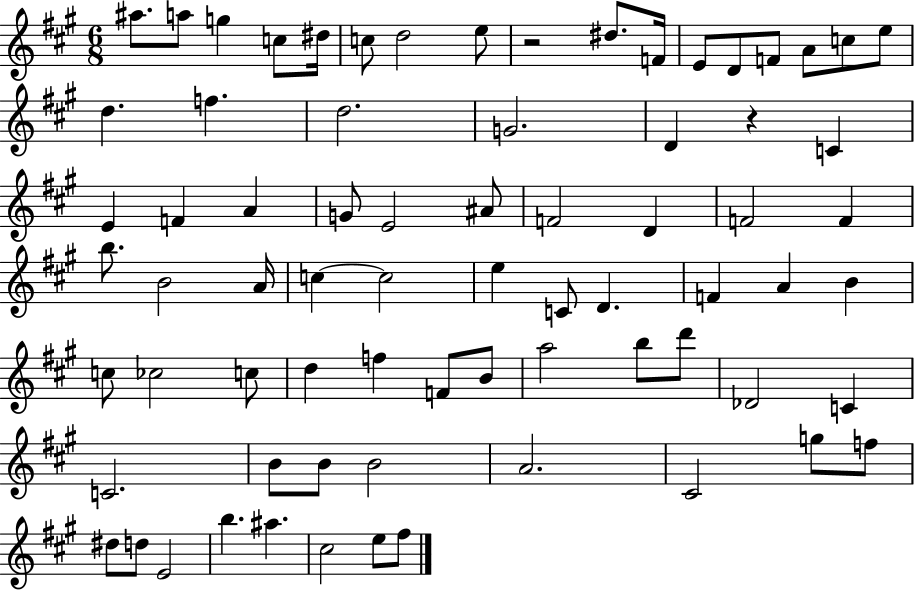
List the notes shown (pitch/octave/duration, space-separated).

A#5/e. A5/e G5/q C5/e D#5/s C5/e D5/h E5/e R/h D#5/e. F4/s E4/e D4/e F4/e A4/e C5/e E5/e D5/q. F5/q. D5/h. G4/h. D4/q R/q C4/q E4/q F4/q A4/q G4/e E4/h A#4/e F4/h D4/q F4/h F4/q B5/e. B4/h A4/s C5/q C5/h E5/q C4/e D4/q. F4/q A4/q B4/q C5/e Cb5/h C5/e D5/q F5/q F4/e B4/e A5/h B5/e D6/e Db4/h C4/q C4/h. B4/e B4/e B4/h A4/h. C#4/h G5/e F5/e D#5/e D5/e E4/h B5/q. A#5/q. C#5/h E5/e F#5/e